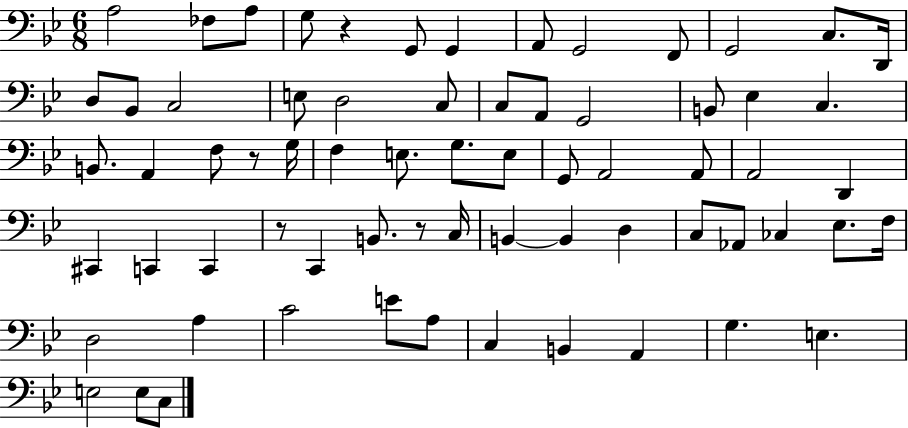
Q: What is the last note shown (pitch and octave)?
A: C3